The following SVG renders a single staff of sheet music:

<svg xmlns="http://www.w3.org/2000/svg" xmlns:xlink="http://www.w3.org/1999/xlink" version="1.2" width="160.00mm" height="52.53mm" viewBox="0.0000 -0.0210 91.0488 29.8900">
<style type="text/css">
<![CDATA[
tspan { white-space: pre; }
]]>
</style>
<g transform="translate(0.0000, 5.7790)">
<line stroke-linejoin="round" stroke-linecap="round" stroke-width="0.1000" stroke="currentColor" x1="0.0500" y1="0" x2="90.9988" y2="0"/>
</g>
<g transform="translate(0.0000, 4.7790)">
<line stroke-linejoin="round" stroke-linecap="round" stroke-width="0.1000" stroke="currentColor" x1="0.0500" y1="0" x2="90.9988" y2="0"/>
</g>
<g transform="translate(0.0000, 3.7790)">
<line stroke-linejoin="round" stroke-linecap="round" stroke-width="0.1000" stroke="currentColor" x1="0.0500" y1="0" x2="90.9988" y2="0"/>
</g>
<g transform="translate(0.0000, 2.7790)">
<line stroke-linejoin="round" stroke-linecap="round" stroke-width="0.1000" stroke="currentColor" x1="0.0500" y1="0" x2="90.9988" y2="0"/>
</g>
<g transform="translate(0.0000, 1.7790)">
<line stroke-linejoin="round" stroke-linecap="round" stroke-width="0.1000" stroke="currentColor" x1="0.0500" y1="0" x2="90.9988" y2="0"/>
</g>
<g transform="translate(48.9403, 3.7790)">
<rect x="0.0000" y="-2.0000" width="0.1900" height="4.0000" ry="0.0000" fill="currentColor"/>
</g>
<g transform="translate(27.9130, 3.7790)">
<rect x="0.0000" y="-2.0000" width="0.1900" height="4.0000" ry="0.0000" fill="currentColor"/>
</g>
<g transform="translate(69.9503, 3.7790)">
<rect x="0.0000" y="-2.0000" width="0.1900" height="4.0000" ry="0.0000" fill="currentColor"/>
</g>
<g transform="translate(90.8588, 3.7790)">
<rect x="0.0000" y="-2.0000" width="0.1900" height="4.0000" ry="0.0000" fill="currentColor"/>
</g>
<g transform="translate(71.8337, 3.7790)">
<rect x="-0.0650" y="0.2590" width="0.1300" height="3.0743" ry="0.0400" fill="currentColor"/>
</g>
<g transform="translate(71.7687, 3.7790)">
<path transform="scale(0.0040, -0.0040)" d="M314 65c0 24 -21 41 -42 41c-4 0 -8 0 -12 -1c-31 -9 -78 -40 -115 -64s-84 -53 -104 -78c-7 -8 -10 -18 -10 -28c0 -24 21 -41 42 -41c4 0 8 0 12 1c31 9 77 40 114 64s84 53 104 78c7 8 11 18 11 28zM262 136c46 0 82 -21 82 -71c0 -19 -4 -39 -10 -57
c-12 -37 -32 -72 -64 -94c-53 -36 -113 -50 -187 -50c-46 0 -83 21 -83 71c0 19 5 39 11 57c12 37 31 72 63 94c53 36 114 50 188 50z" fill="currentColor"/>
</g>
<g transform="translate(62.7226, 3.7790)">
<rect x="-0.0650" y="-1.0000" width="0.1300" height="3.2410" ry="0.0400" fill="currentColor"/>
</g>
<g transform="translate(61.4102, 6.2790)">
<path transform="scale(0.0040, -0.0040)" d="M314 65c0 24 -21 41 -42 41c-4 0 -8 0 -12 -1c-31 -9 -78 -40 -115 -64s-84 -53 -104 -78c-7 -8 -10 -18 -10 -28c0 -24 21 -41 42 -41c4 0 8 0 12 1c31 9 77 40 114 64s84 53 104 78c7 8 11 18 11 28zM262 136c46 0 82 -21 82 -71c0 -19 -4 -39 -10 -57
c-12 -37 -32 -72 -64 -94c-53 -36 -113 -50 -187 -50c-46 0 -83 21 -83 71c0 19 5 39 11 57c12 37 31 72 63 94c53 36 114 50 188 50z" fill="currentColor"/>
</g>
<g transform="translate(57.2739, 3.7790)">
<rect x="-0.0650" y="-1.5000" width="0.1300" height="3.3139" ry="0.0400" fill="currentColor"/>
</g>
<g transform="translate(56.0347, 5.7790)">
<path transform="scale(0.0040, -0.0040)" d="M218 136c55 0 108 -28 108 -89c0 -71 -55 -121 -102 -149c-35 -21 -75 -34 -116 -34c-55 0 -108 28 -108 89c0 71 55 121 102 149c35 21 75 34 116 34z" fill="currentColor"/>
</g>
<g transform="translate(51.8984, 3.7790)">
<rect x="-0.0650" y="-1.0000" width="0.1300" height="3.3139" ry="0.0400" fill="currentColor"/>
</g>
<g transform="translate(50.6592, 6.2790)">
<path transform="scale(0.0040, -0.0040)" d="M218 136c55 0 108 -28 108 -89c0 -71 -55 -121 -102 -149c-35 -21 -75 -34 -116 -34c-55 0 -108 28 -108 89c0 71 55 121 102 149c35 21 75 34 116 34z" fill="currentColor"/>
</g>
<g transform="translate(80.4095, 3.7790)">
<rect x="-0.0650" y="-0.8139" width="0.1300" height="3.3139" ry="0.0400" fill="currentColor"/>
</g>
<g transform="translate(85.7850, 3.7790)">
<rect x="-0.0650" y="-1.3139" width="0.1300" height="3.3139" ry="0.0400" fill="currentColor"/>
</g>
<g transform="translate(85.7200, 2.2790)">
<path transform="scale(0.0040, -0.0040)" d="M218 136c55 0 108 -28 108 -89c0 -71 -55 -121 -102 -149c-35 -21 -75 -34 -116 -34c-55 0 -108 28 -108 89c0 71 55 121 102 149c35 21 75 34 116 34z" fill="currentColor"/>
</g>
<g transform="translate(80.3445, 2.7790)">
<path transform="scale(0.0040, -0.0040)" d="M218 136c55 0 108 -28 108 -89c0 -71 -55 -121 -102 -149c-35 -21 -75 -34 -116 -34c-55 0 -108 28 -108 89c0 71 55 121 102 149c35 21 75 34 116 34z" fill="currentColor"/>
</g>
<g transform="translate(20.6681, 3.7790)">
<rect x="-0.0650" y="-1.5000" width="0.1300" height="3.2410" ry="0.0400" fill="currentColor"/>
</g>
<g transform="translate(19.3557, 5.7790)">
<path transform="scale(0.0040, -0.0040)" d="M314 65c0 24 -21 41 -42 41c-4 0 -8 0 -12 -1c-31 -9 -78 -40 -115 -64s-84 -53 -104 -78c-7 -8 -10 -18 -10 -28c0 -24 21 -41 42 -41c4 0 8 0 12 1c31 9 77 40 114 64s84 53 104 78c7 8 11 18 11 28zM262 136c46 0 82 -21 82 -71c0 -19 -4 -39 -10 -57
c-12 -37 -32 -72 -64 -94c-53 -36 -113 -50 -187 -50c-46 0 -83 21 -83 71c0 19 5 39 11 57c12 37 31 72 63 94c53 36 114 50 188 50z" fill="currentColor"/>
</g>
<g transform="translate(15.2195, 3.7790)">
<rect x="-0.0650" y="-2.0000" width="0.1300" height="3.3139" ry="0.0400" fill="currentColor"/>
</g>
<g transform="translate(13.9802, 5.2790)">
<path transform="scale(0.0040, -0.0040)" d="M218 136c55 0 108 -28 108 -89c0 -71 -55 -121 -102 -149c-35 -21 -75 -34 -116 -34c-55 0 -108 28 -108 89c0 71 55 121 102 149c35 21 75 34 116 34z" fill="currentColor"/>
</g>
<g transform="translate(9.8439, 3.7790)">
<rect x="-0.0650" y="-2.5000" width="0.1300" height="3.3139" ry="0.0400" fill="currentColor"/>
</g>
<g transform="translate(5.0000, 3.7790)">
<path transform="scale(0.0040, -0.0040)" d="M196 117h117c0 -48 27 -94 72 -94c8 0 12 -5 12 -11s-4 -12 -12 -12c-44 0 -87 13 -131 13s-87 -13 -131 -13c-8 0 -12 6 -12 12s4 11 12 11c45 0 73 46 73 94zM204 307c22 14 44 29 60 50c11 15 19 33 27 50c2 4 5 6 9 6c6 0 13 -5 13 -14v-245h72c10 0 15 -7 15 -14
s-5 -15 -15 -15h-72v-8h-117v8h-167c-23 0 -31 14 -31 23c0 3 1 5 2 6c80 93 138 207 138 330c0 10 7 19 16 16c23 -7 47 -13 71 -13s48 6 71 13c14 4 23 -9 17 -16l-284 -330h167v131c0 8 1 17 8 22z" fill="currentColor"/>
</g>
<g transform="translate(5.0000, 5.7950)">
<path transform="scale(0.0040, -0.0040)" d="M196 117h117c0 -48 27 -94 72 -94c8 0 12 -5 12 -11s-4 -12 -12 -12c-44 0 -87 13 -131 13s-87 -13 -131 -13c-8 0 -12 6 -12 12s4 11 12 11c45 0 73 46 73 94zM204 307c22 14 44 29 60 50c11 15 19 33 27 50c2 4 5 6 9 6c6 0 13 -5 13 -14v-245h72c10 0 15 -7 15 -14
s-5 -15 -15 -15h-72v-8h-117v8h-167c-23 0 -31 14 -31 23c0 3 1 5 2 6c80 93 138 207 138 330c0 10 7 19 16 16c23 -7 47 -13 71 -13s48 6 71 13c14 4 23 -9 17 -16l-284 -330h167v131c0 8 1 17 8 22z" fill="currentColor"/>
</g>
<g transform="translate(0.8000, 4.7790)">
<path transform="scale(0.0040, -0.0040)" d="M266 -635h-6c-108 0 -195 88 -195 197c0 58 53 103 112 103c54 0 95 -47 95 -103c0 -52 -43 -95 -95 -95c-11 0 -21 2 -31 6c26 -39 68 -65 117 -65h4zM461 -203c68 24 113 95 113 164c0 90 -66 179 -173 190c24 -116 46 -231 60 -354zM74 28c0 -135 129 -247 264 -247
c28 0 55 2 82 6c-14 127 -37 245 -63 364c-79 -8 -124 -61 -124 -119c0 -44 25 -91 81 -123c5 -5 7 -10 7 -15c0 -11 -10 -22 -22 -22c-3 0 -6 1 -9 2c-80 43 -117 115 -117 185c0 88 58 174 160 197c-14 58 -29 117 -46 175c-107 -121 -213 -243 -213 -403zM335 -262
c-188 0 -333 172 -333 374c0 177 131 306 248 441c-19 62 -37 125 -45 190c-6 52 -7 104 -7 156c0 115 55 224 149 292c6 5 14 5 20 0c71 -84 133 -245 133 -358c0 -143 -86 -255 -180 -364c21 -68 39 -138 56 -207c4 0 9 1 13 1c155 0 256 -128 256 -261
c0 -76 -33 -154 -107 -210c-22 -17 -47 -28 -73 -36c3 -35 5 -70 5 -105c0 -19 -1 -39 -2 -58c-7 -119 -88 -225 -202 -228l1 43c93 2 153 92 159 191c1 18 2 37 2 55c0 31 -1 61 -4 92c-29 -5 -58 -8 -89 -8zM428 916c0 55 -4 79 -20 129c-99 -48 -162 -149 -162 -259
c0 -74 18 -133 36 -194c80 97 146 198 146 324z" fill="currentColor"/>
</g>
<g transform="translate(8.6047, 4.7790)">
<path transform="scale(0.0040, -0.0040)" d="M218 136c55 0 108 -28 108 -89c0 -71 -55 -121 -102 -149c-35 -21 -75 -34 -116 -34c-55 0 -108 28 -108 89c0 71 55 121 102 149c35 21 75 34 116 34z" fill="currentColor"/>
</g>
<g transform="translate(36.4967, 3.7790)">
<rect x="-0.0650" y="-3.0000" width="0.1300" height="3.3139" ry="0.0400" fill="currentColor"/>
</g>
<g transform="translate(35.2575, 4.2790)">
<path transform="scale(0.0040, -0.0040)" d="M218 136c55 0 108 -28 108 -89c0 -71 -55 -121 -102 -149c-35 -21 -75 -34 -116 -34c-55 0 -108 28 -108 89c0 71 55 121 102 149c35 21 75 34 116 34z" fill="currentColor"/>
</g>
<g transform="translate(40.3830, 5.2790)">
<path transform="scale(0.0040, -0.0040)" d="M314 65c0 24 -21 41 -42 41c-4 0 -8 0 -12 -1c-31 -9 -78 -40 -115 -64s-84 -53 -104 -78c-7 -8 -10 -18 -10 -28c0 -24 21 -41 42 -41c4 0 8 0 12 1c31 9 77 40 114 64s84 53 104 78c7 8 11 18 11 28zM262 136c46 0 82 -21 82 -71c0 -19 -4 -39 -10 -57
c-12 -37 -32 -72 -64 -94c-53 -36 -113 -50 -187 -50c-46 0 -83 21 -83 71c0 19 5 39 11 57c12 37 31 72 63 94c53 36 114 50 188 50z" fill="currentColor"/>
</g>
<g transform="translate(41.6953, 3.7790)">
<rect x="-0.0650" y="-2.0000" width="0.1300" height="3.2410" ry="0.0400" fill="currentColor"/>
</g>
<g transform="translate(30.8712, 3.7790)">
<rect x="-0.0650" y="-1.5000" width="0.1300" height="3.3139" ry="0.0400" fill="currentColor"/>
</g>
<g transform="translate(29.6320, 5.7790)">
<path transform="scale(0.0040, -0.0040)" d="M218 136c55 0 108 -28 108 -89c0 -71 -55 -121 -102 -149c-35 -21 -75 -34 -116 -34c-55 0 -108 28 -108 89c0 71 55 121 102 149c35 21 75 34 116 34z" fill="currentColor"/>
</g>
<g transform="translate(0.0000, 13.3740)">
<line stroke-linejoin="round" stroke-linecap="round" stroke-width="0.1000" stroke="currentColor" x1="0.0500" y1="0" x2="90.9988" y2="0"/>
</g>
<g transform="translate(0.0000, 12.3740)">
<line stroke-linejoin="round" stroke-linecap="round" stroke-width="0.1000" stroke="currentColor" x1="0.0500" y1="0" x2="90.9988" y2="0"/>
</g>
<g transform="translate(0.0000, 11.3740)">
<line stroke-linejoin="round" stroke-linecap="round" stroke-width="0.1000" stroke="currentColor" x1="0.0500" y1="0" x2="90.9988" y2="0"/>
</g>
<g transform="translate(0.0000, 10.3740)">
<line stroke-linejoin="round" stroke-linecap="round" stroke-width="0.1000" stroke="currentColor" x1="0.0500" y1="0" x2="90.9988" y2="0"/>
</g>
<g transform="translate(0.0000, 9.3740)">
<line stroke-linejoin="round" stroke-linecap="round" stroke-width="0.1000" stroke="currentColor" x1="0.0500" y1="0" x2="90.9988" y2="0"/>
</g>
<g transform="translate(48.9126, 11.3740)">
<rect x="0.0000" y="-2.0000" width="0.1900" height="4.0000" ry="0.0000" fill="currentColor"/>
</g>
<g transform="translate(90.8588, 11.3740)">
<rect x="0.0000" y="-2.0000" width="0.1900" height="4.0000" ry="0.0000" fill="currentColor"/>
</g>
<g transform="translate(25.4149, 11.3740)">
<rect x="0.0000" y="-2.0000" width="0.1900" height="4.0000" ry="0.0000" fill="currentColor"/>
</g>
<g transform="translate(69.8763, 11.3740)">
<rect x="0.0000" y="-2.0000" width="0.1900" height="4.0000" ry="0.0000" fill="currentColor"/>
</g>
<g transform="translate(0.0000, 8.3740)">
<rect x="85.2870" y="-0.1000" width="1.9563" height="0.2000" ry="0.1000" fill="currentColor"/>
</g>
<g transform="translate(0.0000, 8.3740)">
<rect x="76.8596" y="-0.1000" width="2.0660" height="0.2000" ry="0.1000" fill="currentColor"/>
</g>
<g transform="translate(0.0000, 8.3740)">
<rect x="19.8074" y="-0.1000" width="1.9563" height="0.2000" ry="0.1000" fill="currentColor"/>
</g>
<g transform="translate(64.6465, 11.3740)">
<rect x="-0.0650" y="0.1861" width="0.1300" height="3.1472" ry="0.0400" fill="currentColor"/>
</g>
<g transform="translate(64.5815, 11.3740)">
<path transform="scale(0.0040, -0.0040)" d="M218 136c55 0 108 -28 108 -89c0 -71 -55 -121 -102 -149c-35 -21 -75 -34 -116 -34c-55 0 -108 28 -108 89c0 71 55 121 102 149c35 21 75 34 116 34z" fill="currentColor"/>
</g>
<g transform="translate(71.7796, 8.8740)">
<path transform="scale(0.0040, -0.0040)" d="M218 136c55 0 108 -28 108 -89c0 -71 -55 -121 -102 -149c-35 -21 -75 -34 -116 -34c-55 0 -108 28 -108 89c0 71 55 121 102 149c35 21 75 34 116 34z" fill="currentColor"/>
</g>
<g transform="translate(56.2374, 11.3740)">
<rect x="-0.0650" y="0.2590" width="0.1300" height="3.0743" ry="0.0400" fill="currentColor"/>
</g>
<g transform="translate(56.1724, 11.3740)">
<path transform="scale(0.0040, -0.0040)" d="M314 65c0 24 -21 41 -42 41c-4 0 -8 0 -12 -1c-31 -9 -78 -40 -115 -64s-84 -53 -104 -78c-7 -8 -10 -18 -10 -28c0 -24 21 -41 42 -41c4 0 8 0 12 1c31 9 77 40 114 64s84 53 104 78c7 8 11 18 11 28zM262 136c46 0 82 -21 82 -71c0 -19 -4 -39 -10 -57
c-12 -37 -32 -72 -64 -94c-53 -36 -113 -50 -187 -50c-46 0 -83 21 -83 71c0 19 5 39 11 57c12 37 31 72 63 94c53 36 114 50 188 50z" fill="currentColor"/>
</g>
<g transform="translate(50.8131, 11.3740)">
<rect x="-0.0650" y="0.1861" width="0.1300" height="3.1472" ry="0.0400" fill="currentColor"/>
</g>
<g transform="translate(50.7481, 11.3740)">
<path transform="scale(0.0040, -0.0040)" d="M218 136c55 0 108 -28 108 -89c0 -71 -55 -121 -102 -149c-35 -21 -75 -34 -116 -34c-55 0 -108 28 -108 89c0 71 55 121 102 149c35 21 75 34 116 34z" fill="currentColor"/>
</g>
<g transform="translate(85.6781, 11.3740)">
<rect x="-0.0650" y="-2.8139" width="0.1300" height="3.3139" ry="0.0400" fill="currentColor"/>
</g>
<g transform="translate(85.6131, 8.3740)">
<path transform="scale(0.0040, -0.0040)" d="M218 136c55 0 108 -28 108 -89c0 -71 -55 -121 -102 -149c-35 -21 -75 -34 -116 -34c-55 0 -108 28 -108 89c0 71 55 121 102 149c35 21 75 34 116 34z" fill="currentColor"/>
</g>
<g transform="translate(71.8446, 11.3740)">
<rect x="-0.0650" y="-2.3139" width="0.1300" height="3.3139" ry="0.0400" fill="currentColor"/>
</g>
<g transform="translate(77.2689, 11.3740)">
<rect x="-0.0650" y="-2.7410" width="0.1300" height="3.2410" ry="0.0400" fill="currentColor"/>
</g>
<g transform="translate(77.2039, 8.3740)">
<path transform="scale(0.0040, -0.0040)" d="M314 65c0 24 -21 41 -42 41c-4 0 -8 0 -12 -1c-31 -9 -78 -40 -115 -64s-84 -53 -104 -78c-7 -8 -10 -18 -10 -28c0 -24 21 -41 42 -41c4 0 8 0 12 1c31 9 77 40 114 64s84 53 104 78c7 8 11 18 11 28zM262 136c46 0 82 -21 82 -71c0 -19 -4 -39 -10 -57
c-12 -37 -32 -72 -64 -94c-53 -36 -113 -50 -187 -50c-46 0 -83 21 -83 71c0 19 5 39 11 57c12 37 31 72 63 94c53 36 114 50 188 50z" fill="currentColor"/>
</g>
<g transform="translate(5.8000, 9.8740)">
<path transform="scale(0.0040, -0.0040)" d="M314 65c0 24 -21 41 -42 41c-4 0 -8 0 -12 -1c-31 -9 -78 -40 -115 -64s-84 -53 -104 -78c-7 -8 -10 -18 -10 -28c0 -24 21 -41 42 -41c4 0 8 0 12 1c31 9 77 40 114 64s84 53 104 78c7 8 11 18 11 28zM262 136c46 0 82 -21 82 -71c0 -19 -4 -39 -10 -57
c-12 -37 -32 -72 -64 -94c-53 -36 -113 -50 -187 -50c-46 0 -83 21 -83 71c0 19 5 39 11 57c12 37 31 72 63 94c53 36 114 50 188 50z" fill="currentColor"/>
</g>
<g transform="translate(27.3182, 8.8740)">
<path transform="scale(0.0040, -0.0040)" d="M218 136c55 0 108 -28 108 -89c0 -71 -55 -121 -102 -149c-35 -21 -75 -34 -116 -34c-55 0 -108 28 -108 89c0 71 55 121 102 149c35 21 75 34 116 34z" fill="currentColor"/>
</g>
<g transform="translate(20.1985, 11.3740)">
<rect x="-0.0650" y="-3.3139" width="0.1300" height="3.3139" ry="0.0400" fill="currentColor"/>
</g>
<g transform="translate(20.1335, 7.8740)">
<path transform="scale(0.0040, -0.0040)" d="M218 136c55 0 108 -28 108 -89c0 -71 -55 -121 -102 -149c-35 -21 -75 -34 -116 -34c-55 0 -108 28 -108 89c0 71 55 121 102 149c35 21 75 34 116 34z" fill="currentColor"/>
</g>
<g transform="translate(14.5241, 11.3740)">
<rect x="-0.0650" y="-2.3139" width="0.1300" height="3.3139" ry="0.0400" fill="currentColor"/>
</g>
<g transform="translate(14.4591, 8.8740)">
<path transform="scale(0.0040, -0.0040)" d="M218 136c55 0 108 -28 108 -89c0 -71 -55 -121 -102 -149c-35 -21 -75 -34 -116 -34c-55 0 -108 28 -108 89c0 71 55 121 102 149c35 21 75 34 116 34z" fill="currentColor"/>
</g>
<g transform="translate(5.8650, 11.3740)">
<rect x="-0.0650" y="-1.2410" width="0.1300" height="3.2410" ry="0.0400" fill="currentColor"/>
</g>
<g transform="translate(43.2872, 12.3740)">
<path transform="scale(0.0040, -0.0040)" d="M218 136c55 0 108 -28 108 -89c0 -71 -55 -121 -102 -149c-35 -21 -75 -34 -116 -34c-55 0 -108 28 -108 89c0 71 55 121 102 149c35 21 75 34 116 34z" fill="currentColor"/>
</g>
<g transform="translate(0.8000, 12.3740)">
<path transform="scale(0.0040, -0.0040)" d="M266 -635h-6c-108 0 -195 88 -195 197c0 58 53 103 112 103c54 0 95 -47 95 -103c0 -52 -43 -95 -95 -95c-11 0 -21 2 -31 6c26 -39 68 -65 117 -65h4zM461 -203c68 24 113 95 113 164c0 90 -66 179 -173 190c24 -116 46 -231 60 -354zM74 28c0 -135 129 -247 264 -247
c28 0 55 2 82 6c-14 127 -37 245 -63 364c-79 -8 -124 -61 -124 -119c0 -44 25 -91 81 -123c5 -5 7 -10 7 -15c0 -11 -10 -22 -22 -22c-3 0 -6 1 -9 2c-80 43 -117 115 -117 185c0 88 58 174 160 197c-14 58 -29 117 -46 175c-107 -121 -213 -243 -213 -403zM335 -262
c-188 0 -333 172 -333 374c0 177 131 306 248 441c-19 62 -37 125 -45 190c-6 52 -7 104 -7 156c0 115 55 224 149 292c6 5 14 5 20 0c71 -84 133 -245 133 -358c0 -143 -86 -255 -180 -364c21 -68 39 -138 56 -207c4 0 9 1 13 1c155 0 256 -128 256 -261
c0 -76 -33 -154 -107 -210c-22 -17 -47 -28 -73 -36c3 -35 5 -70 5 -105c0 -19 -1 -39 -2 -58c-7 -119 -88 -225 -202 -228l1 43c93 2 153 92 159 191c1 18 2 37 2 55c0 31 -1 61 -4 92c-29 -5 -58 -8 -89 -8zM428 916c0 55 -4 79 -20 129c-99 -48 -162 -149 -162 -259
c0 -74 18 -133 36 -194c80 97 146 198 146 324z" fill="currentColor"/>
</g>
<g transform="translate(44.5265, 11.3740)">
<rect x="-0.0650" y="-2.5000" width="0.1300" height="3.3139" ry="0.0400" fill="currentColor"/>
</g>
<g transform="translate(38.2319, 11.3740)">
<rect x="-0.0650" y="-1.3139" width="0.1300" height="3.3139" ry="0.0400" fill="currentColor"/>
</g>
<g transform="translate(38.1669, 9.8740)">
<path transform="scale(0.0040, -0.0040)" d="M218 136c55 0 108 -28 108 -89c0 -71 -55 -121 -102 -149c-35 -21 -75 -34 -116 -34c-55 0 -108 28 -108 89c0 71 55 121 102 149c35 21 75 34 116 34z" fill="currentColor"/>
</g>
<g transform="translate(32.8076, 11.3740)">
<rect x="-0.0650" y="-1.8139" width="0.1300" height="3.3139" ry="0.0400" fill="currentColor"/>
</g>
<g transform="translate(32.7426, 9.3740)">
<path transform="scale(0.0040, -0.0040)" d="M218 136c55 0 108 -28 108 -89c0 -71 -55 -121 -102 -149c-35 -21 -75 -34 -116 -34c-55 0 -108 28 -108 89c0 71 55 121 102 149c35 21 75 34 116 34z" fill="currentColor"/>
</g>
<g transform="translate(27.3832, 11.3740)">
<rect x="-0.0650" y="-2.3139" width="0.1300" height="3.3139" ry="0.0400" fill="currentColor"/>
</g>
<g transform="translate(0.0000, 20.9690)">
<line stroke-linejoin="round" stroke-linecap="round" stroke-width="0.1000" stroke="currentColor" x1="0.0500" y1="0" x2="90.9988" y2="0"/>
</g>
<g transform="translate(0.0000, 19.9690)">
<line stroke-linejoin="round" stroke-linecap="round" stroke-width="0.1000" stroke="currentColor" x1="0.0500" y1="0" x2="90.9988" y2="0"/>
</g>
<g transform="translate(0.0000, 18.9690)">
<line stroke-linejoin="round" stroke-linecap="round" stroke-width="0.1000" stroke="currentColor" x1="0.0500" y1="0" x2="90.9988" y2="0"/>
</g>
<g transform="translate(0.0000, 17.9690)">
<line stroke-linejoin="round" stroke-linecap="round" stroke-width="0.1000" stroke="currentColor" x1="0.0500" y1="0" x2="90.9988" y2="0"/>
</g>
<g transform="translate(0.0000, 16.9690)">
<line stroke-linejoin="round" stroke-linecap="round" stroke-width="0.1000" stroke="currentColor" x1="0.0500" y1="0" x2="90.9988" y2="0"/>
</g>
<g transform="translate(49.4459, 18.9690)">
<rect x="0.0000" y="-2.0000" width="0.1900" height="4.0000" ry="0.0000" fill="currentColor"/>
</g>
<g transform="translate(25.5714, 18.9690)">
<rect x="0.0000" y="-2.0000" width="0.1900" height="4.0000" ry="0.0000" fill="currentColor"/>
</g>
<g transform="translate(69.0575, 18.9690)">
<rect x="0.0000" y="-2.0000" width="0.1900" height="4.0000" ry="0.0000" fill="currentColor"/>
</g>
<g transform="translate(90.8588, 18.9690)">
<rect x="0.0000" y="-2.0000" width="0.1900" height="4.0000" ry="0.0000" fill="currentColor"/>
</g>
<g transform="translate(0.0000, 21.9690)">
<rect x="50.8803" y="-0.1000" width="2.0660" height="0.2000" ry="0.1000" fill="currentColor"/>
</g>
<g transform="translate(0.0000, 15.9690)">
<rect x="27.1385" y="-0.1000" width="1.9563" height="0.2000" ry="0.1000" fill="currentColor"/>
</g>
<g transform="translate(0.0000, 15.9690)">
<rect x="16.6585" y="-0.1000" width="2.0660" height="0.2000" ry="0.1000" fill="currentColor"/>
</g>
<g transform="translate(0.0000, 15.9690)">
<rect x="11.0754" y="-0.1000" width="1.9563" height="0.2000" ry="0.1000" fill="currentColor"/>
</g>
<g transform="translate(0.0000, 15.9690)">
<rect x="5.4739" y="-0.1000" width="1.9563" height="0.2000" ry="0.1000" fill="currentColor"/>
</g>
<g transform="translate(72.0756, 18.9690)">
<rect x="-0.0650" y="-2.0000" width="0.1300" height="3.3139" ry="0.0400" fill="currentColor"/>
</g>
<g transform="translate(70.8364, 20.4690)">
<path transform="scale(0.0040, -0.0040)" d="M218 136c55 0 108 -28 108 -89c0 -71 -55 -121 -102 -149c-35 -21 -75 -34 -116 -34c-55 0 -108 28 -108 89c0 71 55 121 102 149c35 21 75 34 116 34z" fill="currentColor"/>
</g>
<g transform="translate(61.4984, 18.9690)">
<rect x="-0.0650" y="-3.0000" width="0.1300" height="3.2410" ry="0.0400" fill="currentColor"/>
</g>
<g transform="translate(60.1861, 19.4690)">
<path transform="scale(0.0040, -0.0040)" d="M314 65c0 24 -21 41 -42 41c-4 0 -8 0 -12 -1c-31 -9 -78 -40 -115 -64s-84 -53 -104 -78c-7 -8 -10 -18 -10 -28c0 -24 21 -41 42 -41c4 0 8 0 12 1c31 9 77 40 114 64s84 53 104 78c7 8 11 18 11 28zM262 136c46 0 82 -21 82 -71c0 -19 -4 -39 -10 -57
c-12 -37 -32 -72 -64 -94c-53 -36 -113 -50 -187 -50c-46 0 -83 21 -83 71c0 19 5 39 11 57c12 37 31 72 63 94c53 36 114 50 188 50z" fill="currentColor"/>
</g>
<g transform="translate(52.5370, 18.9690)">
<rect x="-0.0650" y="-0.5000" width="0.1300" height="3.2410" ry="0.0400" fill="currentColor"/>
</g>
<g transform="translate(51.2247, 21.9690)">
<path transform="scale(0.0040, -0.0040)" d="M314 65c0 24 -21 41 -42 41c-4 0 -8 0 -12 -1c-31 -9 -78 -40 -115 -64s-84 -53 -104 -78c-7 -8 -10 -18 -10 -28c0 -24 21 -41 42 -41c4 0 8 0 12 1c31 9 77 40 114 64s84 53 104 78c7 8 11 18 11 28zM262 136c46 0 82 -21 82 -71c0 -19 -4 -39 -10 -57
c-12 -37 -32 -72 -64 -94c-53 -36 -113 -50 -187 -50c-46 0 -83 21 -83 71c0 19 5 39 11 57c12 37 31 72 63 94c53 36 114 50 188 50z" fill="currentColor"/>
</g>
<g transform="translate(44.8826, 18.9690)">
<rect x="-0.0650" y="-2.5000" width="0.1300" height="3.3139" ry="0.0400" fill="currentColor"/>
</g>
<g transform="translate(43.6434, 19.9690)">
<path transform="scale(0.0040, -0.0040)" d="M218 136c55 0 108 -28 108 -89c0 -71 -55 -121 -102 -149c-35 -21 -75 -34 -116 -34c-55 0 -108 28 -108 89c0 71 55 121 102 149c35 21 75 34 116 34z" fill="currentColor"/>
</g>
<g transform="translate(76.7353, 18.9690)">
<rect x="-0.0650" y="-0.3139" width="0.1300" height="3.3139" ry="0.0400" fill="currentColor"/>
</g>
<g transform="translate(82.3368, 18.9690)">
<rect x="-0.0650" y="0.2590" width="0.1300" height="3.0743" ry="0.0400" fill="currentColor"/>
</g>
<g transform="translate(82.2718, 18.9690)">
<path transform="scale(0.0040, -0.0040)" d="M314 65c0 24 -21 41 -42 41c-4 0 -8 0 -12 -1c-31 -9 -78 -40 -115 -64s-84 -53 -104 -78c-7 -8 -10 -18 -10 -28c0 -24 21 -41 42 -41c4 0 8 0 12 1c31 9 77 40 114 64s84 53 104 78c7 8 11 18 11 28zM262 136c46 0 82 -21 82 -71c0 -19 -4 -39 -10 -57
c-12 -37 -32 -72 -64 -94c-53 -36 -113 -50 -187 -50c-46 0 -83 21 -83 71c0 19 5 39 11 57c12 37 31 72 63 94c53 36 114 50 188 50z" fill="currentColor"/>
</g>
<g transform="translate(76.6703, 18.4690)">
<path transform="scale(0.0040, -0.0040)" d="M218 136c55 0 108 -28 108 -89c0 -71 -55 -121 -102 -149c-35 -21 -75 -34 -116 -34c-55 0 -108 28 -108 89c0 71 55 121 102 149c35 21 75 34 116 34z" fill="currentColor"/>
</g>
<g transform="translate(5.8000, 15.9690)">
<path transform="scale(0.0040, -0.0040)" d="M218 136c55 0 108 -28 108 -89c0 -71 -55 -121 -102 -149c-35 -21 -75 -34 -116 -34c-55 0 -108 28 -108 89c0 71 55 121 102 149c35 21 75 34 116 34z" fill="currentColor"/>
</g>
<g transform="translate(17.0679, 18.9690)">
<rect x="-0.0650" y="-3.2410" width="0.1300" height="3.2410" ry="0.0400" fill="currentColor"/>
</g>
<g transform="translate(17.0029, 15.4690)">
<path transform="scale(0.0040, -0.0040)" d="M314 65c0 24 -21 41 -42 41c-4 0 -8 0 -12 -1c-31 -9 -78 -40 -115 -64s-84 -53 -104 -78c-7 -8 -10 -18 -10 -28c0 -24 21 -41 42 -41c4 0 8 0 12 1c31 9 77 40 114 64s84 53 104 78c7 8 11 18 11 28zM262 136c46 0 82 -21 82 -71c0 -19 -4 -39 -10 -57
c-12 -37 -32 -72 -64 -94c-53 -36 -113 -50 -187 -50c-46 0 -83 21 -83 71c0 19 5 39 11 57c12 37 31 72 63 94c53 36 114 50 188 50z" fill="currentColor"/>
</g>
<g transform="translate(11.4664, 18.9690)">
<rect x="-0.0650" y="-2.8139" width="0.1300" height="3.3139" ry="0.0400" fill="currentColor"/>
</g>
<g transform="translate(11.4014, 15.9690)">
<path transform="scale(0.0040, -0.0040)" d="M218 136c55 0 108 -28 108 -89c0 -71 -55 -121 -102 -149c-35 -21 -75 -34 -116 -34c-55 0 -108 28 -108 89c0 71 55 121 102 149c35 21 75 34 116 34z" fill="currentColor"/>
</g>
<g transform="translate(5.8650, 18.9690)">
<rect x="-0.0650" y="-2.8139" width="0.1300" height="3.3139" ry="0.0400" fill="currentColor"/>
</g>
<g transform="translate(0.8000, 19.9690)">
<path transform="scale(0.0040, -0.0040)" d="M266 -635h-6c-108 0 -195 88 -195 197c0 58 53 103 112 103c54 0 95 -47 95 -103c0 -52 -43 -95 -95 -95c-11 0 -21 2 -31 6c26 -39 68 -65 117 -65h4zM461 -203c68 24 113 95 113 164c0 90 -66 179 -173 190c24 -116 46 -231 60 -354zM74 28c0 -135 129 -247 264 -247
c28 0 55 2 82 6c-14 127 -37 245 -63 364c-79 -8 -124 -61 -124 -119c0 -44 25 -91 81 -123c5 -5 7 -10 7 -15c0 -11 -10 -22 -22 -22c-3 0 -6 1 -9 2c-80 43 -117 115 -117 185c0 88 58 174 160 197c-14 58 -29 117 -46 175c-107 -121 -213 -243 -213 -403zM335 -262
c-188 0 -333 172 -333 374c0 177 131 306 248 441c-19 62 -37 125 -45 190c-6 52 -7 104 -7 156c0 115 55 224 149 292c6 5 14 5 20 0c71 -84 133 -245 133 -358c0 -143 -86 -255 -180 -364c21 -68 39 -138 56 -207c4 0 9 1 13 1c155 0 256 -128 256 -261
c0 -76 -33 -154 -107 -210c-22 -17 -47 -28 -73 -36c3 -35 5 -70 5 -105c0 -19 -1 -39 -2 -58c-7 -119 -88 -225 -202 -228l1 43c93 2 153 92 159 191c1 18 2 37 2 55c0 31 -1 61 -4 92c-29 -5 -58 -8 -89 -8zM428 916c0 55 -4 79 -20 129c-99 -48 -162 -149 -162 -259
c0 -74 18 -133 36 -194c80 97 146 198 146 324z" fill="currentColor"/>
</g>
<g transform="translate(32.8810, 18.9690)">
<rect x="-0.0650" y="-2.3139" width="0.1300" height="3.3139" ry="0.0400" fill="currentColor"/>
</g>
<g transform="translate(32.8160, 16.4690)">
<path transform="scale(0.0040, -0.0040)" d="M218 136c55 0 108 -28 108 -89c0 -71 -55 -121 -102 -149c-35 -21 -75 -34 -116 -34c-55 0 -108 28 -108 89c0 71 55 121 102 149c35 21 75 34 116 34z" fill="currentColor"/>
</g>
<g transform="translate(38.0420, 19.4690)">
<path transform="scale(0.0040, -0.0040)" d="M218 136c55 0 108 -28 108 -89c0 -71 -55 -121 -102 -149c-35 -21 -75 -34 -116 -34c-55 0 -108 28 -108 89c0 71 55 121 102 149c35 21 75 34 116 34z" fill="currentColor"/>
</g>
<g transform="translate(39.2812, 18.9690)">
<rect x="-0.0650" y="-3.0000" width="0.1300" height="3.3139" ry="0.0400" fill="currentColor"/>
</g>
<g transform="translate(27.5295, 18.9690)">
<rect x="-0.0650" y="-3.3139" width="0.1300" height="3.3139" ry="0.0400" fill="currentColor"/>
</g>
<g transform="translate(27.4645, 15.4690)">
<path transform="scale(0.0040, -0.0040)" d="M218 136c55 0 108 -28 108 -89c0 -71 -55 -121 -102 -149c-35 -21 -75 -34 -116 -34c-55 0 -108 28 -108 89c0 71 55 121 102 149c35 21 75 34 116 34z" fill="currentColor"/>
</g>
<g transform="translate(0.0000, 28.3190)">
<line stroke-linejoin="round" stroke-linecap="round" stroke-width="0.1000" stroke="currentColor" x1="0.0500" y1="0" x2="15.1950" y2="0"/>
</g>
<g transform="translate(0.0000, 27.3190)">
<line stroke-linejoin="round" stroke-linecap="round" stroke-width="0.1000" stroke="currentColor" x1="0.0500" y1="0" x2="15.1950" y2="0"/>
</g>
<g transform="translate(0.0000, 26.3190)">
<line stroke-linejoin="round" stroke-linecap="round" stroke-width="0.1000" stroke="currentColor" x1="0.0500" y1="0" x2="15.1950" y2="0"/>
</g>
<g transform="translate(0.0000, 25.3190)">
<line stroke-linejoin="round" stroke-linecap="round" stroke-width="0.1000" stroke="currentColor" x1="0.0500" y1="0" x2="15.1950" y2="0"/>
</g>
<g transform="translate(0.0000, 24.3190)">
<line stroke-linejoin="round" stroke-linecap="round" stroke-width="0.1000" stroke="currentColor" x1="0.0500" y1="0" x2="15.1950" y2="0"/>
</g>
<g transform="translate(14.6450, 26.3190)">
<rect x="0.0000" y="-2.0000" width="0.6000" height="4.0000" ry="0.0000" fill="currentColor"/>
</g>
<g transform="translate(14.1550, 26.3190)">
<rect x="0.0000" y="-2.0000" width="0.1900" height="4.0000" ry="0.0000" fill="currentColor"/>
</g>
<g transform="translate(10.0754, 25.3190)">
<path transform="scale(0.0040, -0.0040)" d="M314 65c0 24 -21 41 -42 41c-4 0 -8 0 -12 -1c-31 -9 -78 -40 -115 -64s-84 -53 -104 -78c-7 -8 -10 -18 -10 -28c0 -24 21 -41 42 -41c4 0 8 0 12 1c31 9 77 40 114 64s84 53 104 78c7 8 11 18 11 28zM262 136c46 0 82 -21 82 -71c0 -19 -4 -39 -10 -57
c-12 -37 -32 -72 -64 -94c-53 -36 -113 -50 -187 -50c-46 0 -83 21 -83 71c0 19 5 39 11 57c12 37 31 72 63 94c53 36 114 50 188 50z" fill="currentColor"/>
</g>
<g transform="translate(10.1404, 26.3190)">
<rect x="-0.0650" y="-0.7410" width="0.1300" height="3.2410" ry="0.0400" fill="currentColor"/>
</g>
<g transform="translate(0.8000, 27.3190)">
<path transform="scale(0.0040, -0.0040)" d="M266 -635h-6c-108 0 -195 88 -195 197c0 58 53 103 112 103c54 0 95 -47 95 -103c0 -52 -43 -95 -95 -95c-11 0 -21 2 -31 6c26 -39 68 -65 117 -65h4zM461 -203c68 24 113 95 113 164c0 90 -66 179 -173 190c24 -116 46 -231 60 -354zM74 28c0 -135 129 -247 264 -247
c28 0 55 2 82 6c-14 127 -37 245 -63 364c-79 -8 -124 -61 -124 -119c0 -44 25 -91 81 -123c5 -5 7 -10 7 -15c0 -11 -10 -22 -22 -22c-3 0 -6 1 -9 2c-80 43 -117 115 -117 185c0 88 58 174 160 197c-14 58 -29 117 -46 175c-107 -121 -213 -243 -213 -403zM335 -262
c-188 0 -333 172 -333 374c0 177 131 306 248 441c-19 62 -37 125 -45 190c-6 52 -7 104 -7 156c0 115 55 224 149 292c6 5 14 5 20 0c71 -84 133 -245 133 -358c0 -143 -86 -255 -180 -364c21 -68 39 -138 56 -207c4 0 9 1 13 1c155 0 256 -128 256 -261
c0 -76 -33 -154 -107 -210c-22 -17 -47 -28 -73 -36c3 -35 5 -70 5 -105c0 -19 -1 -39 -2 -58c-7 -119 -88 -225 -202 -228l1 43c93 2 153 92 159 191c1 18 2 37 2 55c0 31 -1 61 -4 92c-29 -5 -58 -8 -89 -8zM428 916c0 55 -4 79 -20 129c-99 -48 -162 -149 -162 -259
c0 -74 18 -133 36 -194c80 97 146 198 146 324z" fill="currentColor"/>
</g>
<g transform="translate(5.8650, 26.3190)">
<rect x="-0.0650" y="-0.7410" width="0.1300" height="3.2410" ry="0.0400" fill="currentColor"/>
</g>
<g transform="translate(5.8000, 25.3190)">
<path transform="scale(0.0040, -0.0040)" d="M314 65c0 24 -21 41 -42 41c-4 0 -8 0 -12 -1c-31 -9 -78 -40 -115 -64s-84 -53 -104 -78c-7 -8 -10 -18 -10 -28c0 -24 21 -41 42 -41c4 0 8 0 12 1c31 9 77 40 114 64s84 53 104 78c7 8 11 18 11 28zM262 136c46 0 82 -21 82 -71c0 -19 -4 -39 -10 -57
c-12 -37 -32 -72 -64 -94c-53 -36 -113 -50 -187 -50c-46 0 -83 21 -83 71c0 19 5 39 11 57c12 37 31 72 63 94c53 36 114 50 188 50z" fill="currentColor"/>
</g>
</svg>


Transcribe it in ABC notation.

X:1
T:
M:4/4
L:1/8
K:C
G2 F2 E4 | E2 A2 F4 | D2 E2 D4 | B4 d2 e2 |
e4 g2 b2 | g2 f2 e2 G2 | B2 B4 B2 | g2 a4 a2 |
a2 a2 b4 | b2 g2 A2 G2 | C4 A4 | F2 c2 B4 |
d4 d4 |]